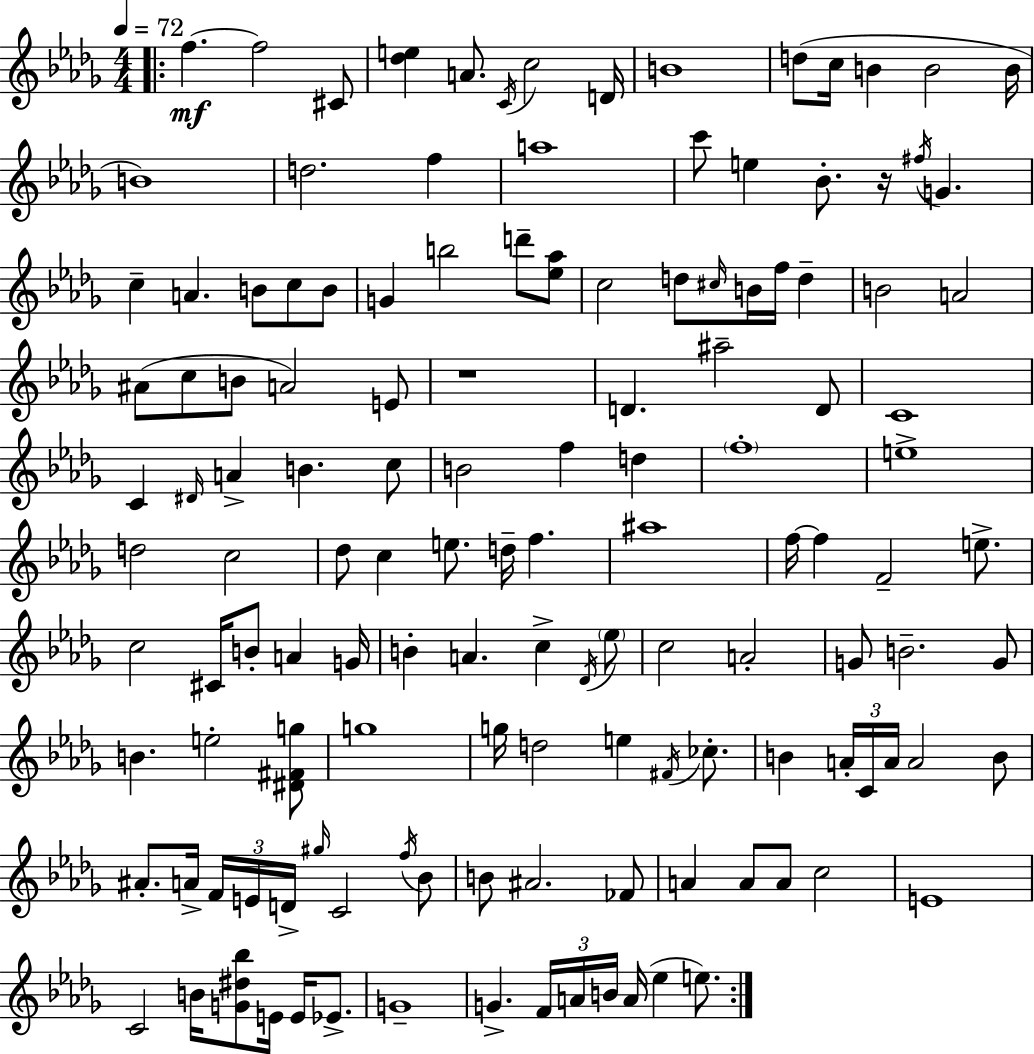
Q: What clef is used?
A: treble